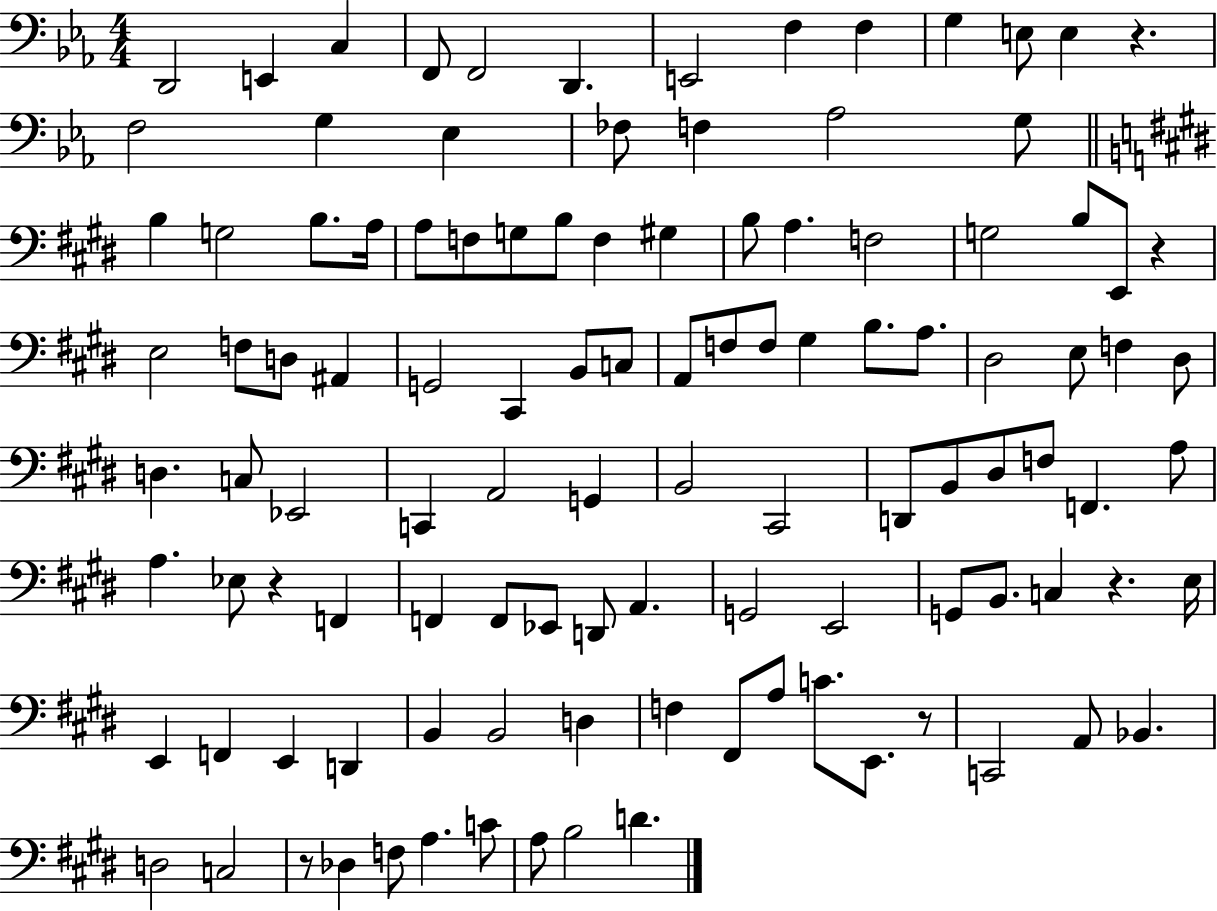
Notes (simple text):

D2/h E2/q C3/q F2/e F2/h D2/q. E2/h F3/q F3/q G3/q E3/e E3/q R/q. F3/h G3/q Eb3/q Fb3/e F3/q Ab3/h G3/e B3/q G3/h B3/e. A3/s A3/e F3/e G3/e B3/e F3/q G#3/q B3/e A3/q. F3/h G3/h B3/e E2/e R/q E3/h F3/e D3/e A#2/q G2/h C#2/q B2/e C3/e A2/e F3/e F3/e G#3/q B3/e. A3/e. D#3/h E3/e F3/q D#3/e D3/q. C3/e Eb2/h C2/q A2/h G2/q B2/h C#2/h D2/e B2/e D#3/e F3/e F2/q. A3/e A3/q. Eb3/e R/q F2/q F2/q F2/e Eb2/e D2/e A2/q. G2/h E2/h G2/e B2/e. C3/q R/q. E3/s E2/q F2/q E2/q D2/q B2/q B2/h D3/q F3/q F#2/e A3/e C4/e. E2/e. R/e C2/h A2/e Bb2/q. D3/h C3/h R/e Db3/q F3/e A3/q. C4/e A3/e B3/h D4/q.